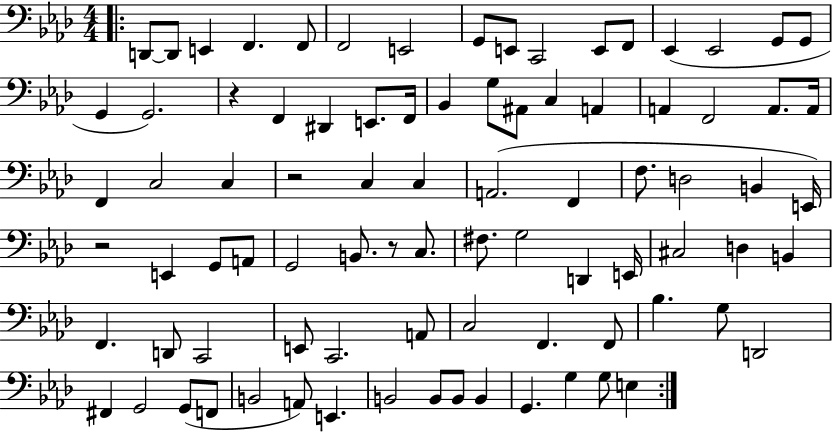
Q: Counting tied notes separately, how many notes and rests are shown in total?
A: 86